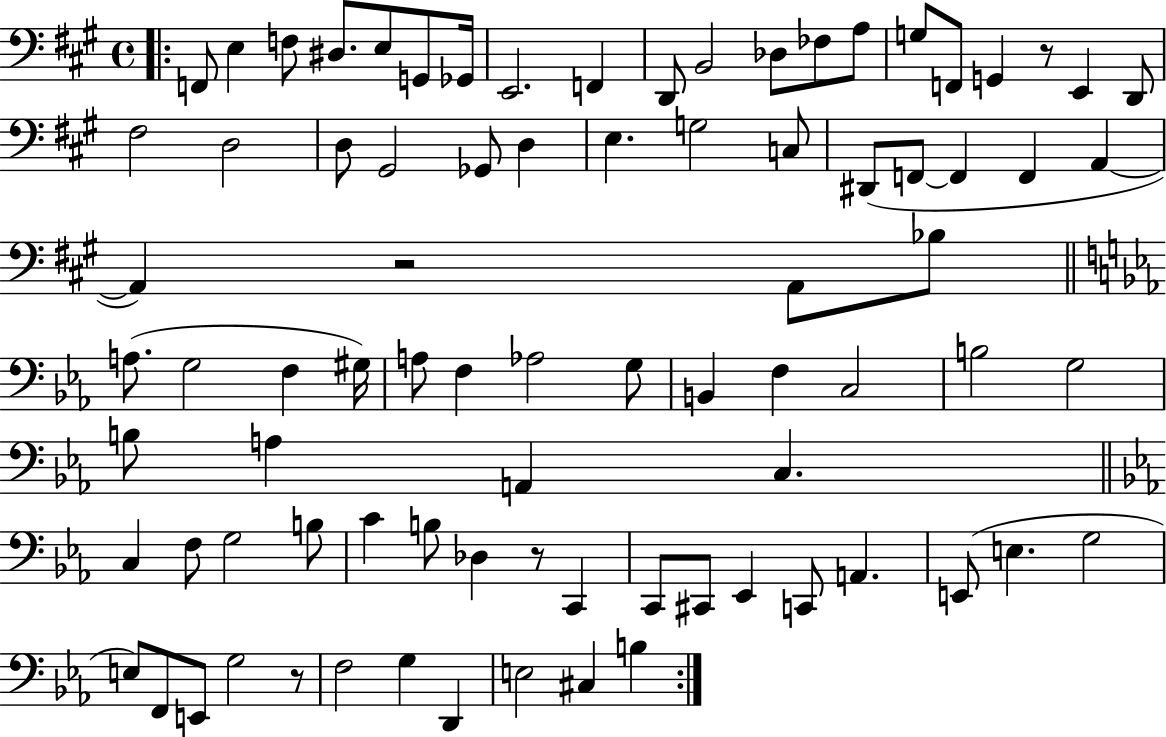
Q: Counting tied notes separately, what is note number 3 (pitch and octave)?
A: F3